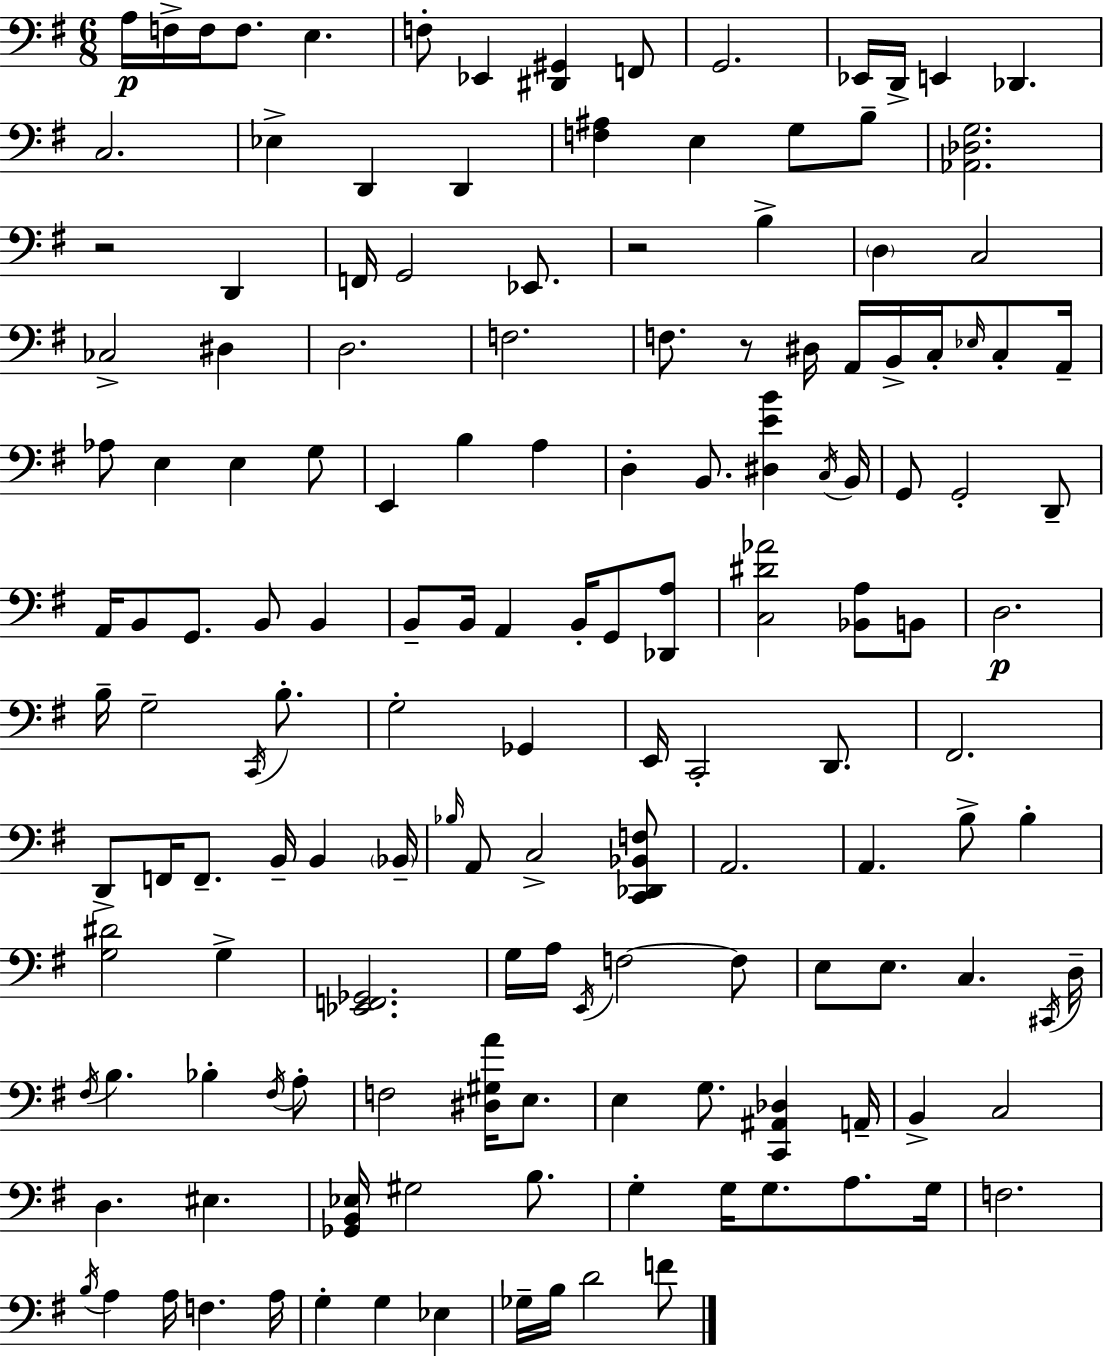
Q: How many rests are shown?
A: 3